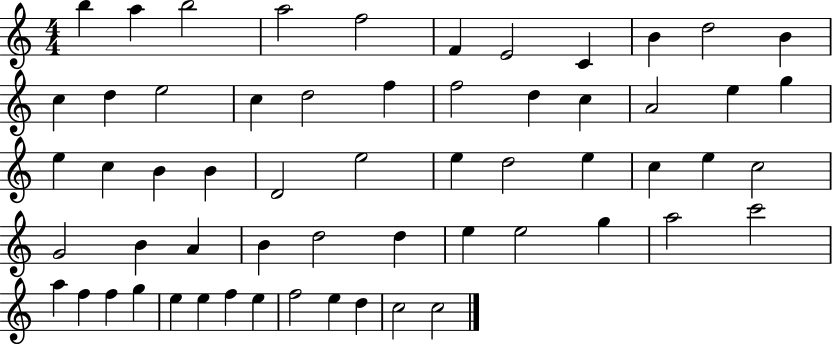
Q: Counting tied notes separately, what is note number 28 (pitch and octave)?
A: D4